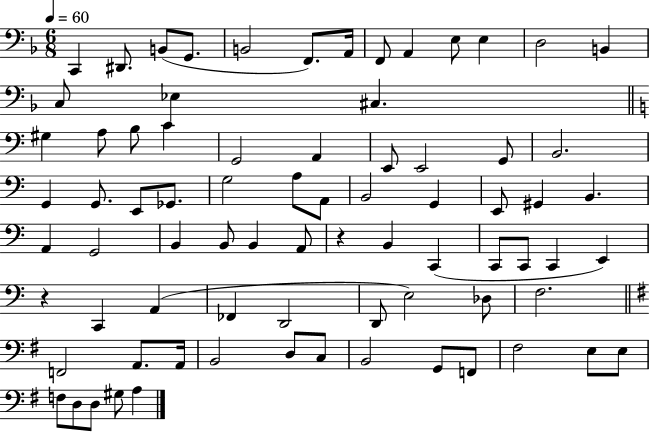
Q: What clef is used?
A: bass